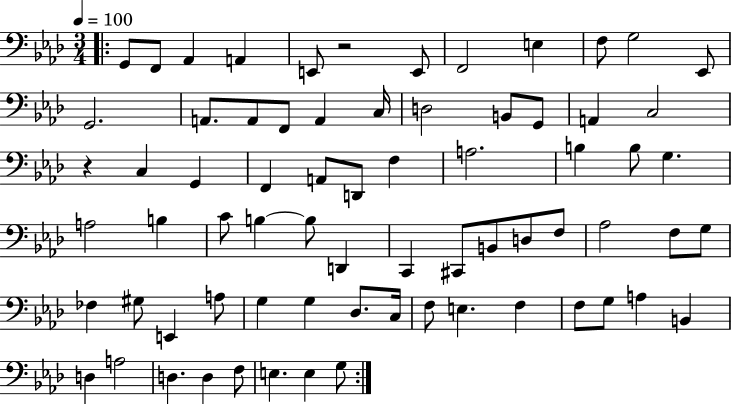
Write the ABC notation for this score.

X:1
T:
M:3/4
L:1/8
Q:1/4=100
K:Ab clef=bass
|: G,, F,, A,,2 =A,,2 | =E,, z4 =E,, | F,,4 =E,2 | F, G,4 E,, |
G,,6 | =A,,3/2 =A,, F,, =A,,2 C,/2 | =D,4 =B,, G,, | =A,,2 C,4 |
z2 C,2 G,,2 | F,,2 =A,, =D,, F,2 | =A,6 | =B,2 =B, G,3 |
=A,4 =B,2 | C =B,2- =B, =D,,2 | C,,2 ^C,, =B,, =D, F, | A,4 F, G, |
_F,2 ^G, =E,,2 =A, | G,2 G,2 D,3/2 C,/2 | F, =E,3 F,2 | F, G, =A,2 =B,,2 |
=D,2 =A,4 | =D,3 =D,2 F, | =E,3 =E,2 G, :|